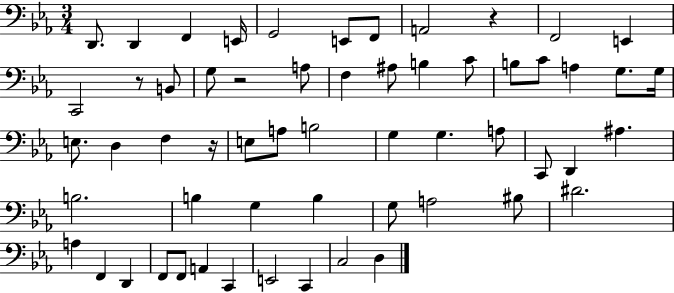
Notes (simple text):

D2/e. D2/q F2/q E2/s G2/h E2/e F2/e A2/h R/q F2/h E2/q C2/h R/e B2/e G3/e R/h A3/e F3/q A#3/e B3/q C4/e B3/e C4/e A3/q G3/e. G3/s E3/e. D3/q F3/q R/s E3/e A3/e B3/h G3/q G3/q. A3/e C2/e D2/q A#3/q. B3/h. B3/q G3/q B3/q G3/e A3/h B#3/e D#4/h. A3/q F2/q D2/q F2/e F2/e A2/q C2/q E2/h C2/q C3/h D3/q